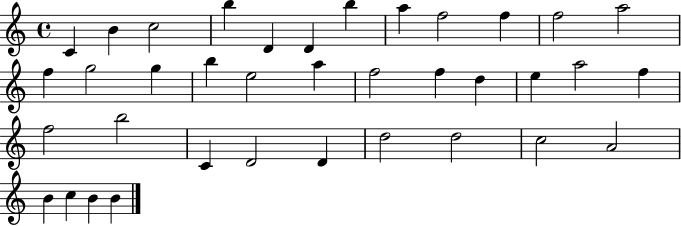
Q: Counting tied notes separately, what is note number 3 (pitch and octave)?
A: C5